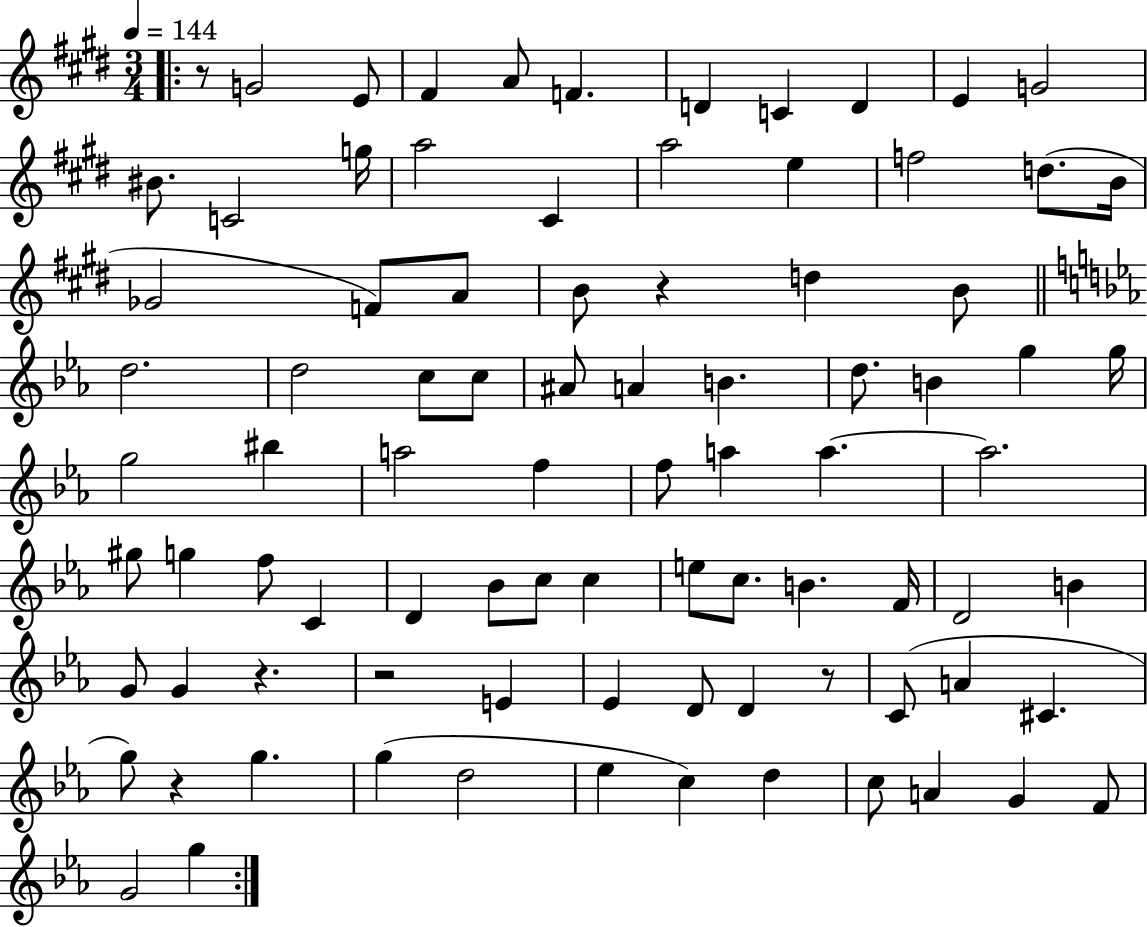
X:1
T:
M:3/4
L:1/8
Q:1/4=144
K:E
|: z =G4 E | F2 A =F3 | =D2 =C2 =D2 | E2 =G4 |
^B3/2 =C4 =g/2 | a4 C2 | a4 e2 | =f4 (=d3/2 B/2 |
_G4 =F) A | B z2 =d2 B ||
K:Cm
d6 | d4 c c | ^A =A2 =B3 | d3/2 =B2 g2 g/2 |
g4 ^b2 | =a4 f2 | f =a2 =a3- | =a6 |
^g =g2 f C2 | D2 B c c2 | =e c3/2 =B3 F/2 | D4 =B2 |
G G2 z3 | z4 =E2 | E2 D D2 z | (C =A2 ^C3 |
g) z2 g3 | (g2 d4 | e2 c2) d2 | c =A2 G2 F |
G4 g2 :|